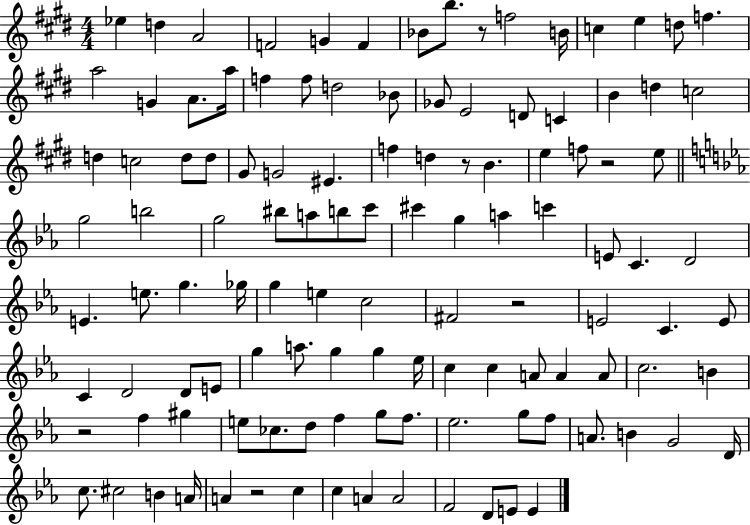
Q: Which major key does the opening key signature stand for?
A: E major